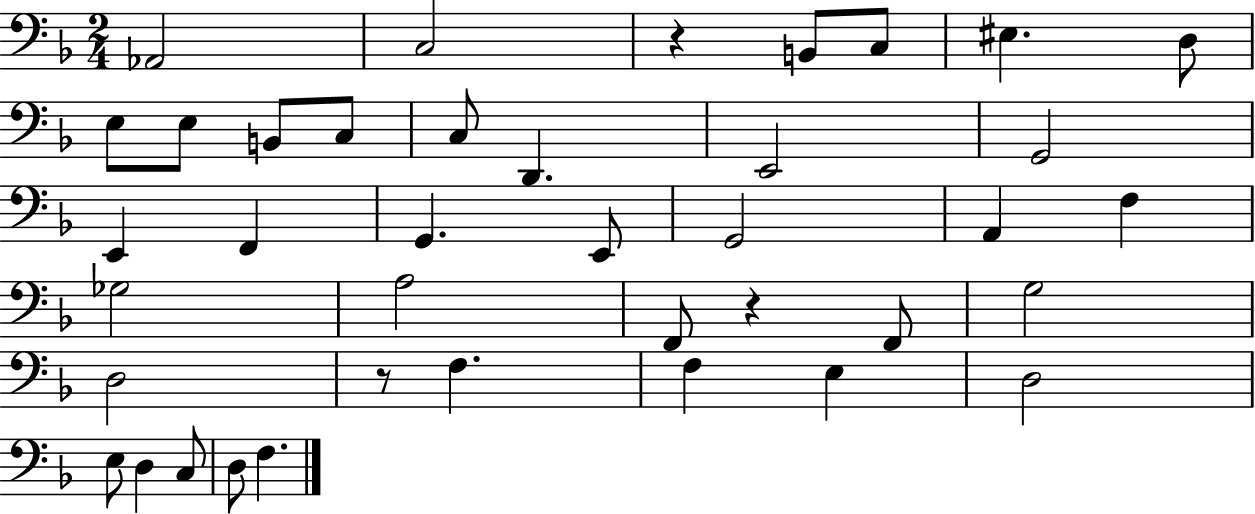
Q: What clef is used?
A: bass